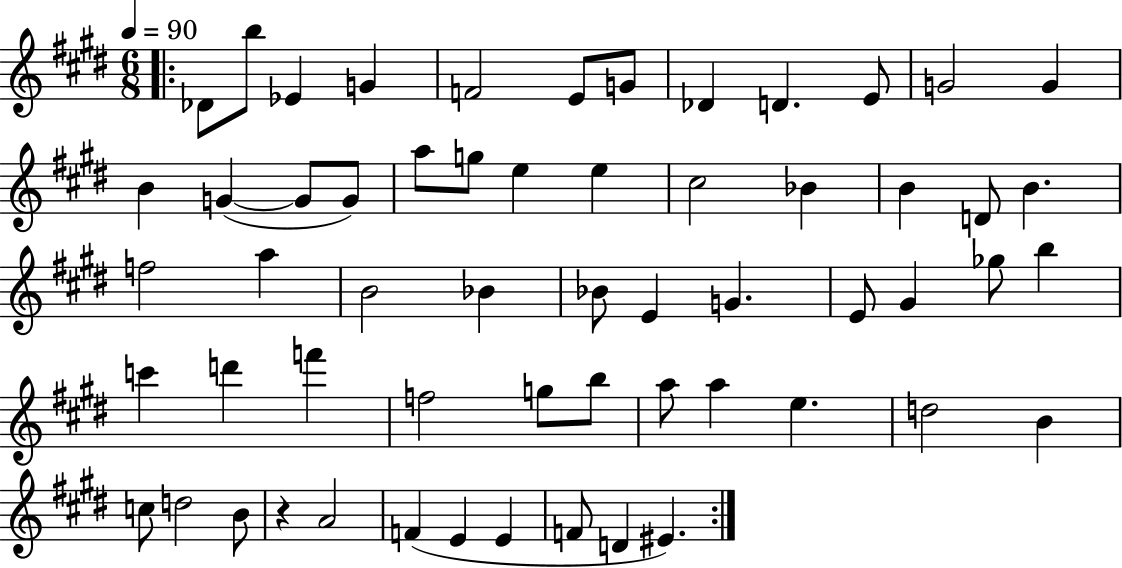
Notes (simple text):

Db4/e B5/e Eb4/q G4/q F4/h E4/e G4/e Db4/q D4/q. E4/e G4/h G4/q B4/q G4/q G4/e G4/e A5/e G5/e E5/q E5/q C#5/h Bb4/q B4/q D4/e B4/q. F5/h A5/q B4/h Bb4/q Bb4/e E4/q G4/q. E4/e G#4/q Gb5/e B5/q C6/q D6/q F6/q F5/h G5/e B5/e A5/e A5/q E5/q. D5/h B4/q C5/e D5/h B4/e R/q A4/h F4/q E4/q E4/q F4/e D4/q E#4/q.